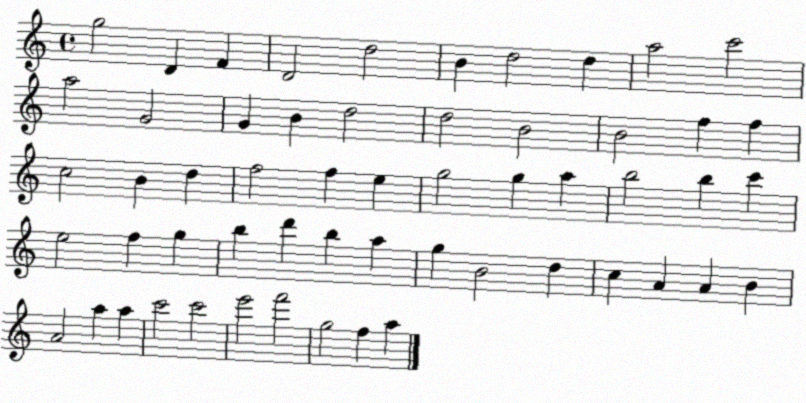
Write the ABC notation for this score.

X:1
T:
M:C
L:1/8
K:C
g4 D2 F2 | D4 d4 | B2 d4 d2 | a4 c'4 |
a4 G4 | G2 B2 d4 | d4 B4 | B4 f2 f2 |
c4 B2 d2 | f4 f2 e2 | g4 g2 a2 | b4 b2 c'2 |
e4 f2 g2 | b2 d'2 b2 a2 | g2 B4 d2 | c2 A2 A2 B2 |
A4 a2 a2 | c'4 c'4 | e'4 f'4 | g4 f2 a2 |]